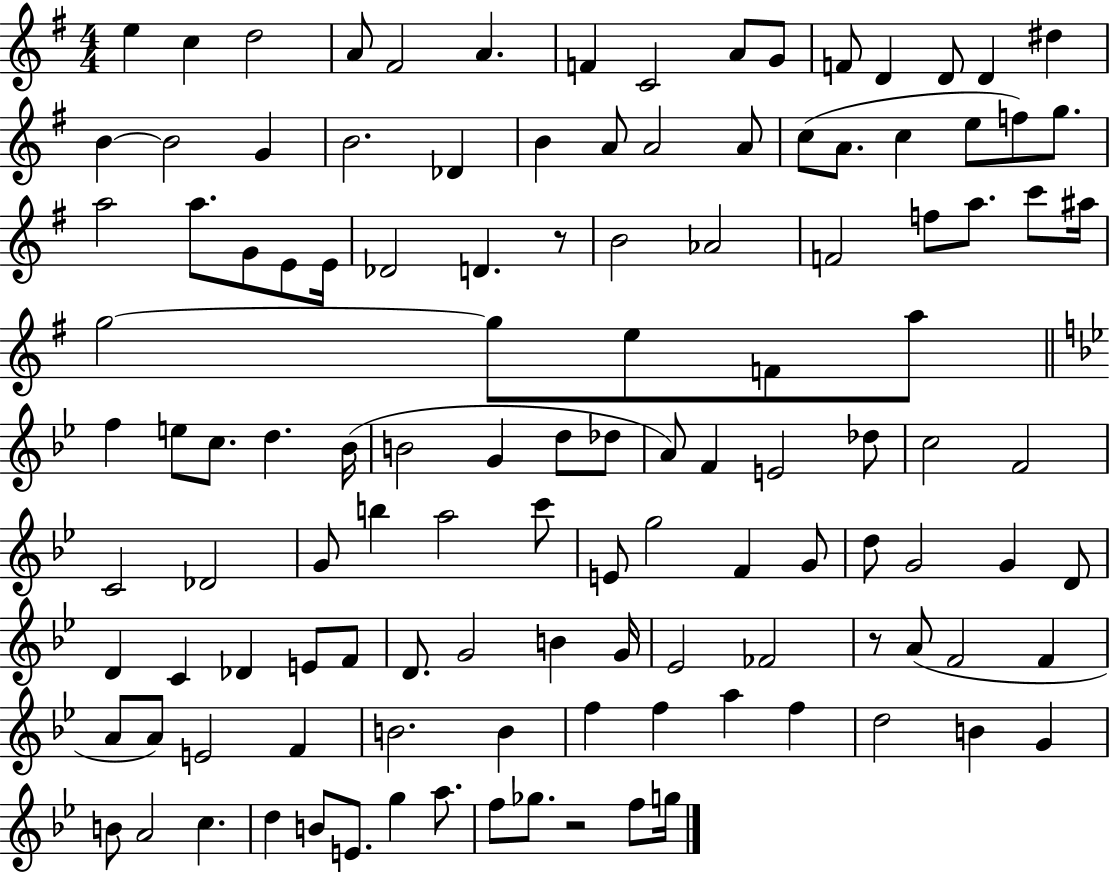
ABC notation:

X:1
T:
M:4/4
L:1/8
K:G
e2 c2 d4 | A F4 A3 | =F2 C4 A G | =F D2 D D2 ^d2 |
B2- B4 G2 | B6 _D2 | B2 A A4 A | (c A3/2 c2 e =f) g3/2 |
a4 a3/2 G E E/2 | _D4 =D3 z | B4 _A4 | =F4 =f a3/2 c' ^a/2 |
g4- g e =F a ||
K:Gm
f2 =e c3/2 d3 (B/2 | =B4 G2 d _d | A) F2 =E4 _d | c4 F4 |
C4 _D4 | G =b2 a4 c' | =E g4 F2 G | d G4 G2 D |
D2 C2 _D2 =E F | D3/2 G4 =B2 G/2 | E4 _F4 | z (A F4 F2 |
A A) =E4 F2 | =B6 =B2 | f2 f2 a2 f2 | d4 =B2 G2 |
=B A4 c3 | d2 =B =E3/2 g2 a3/2 | f _g3/2 z4 f =g/2 |]